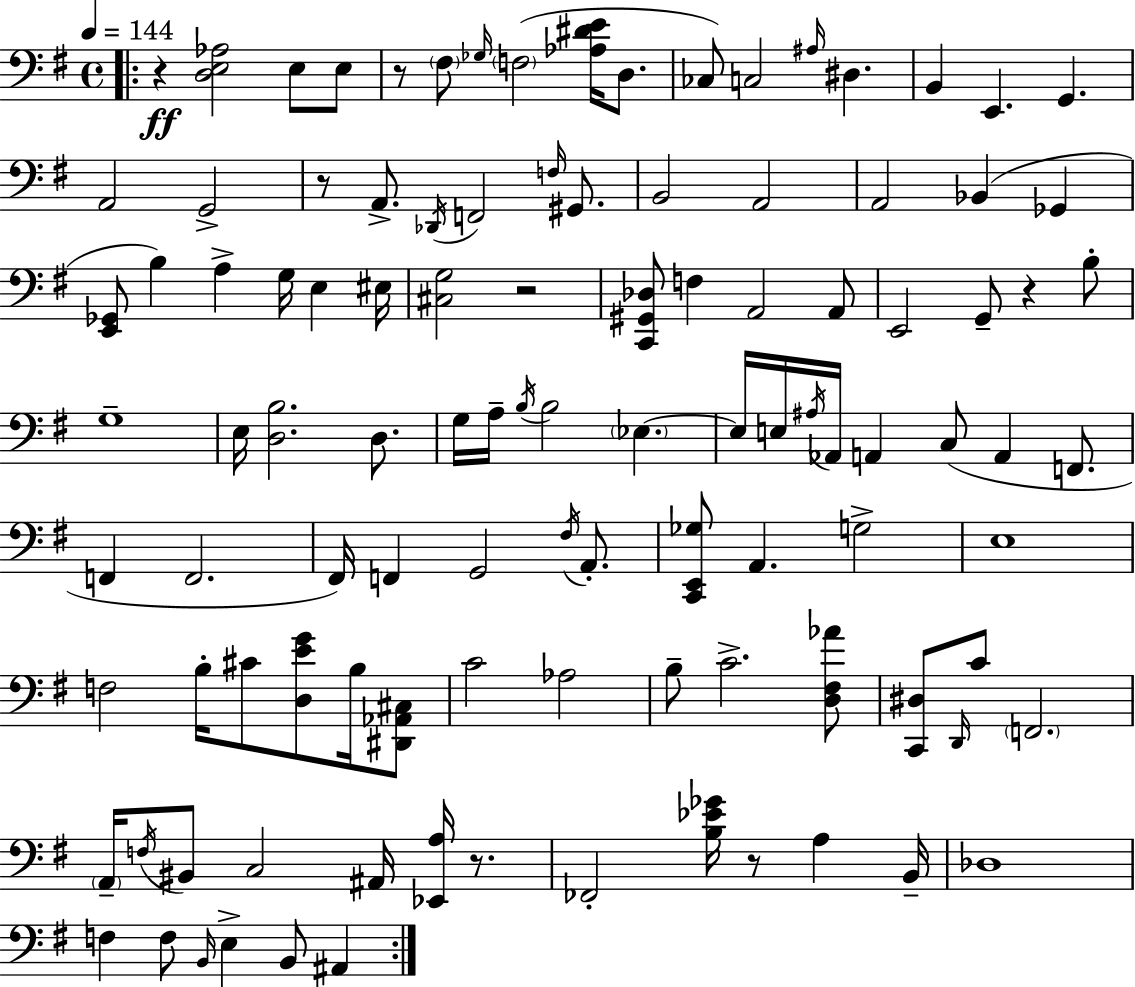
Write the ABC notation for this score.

X:1
T:
M:C
L:1/8
Q:1/4=144
K:Em clef=bass
|: !ff!z2 [D,E,_A,]4 E, E, | z F, {_G,/2} (=F,4 [_A,^DE]/2 =D,3/2 | _C,) =C,4 {^A,/2} ^D,3 | B,,2 E,,3 G,,3 |
A,,4 !accent!G,,4 | z !accent!A,,3/2 {/_D,,/2} =F,,4 {=F,/2} ^G,,3/2 | B,,4 A,,4 | A,,4 (_B,,2 _G,,2 |
[E,,_G,,] B,2) !accent!A,2 =G,/2 E,2 ^E,/2 | [^C,G,]4 z4 | [C,,^G,,_D,] =F,2 A,,4 A,, | E,,4 !tenuto!G,, z2 .B, |
!tenuto!G,8 | E,/2 [D,B,]6 D,3/2 | G,/2 !tenuto!A,/2 {/B,/2} B,4 _E,3- | _E,/2 =E,/2 {/^A,/2} _A,,/2 =A,,2 (C, =A,,2 =F,,3/2 |
=F,,2 =F,,6 | F,,/2) =F,,2 G,,4 {/^F,/2} .A,,3/2 | [C,,E,,_G,] A,,3 !accent!=G,4 | E,8 |
=F,4 .B,/2 ^C [D,EG] B,/2 [^D,,_A,,^C,] | C4 _A,4 | !tenuto!B, !accent!C6 [D,F,_A] | [C,,^D,] {=D,,/2} C =F,,6 |
!tenuto!A,,/2 {/=F,/2} ^B,, C,4 ^A,,/2 [_E,,=A,]/2 z3/2 | ._F,,4 [B,_E_G]/2 z A,2 !tenuto!B,,/2 | _D,8 | =F,2 =F, {B,,/2} !accent!E,2 B,, ^A,,2 :|